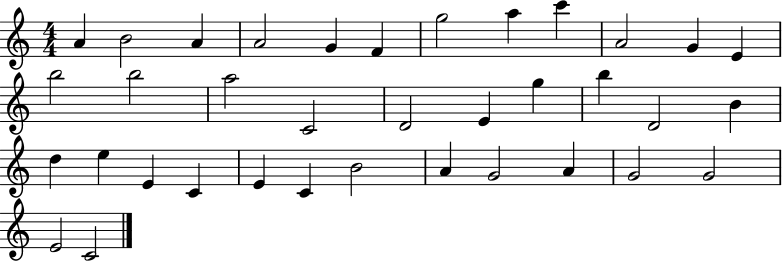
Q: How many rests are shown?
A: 0